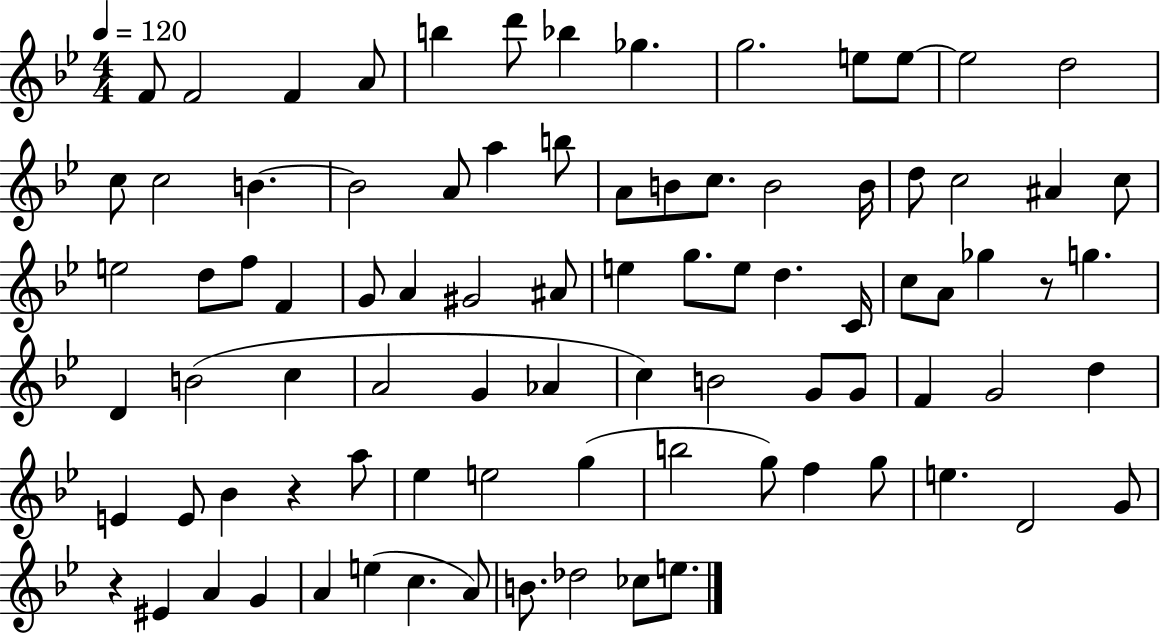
F4/e F4/h F4/q A4/e B5/q D6/e Bb5/q Gb5/q. G5/h. E5/e E5/e E5/h D5/h C5/e C5/h B4/q. B4/h A4/e A5/q B5/e A4/e B4/e C5/e. B4/h B4/s D5/e C5/h A#4/q C5/e E5/h D5/e F5/e F4/q G4/e A4/q G#4/h A#4/e E5/q G5/e. E5/e D5/q. C4/s C5/e A4/e Gb5/q R/e G5/q. D4/q B4/h C5/q A4/h G4/q Ab4/q C5/q B4/h G4/e G4/e F4/q G4/h D5/q E4/q E4/e Bb4/q R/q A5/e Eb5/q E5/h G5/q B5/h G5/e F5/q G5/e E5/q. D4/h G4/e R/q E#4/q A4/q G4/q A4/q E5/q C5/q. A4/e B4/e. Db5/h Cb5/e E5/e.